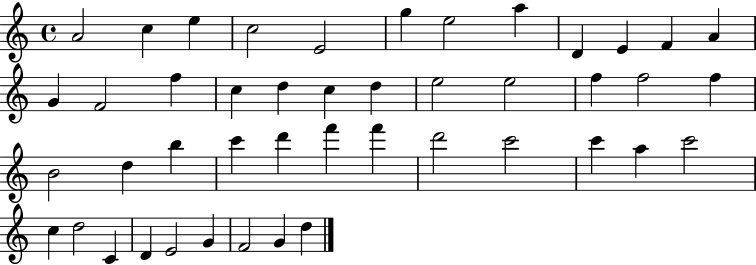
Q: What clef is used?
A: treble